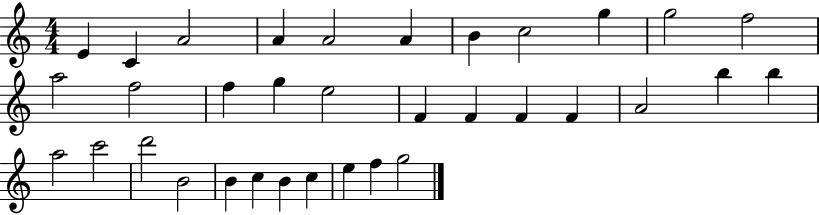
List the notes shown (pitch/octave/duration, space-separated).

E4/q C4/q A4/h A4/q A4/h A4/q B4/q C5/h G5/q G5/h F5/h A5/h F5/h F5/q G5/q E5/h F4/q F4/q F4/q F4/q A4/h B5/q B5/q A5/h C6/h D6/h B4/h B4/q C5/q B4/q C5/q E5/q F5/q G5/h